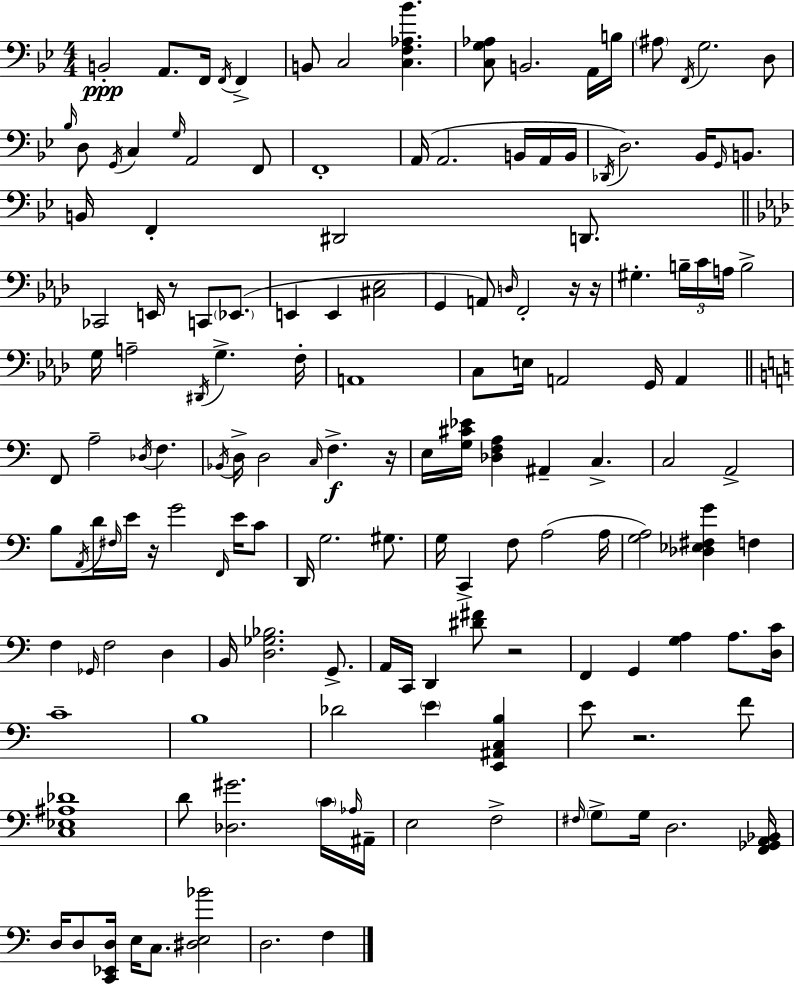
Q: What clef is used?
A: bass